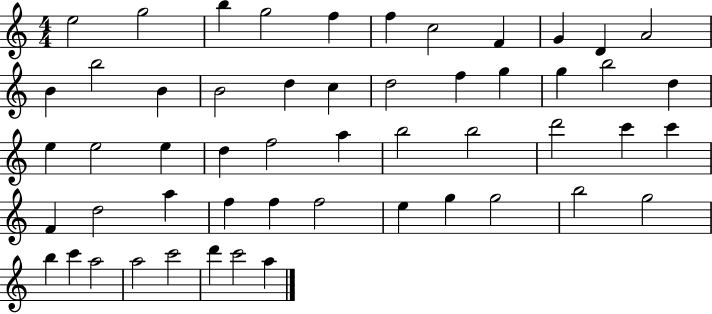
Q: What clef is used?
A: treble